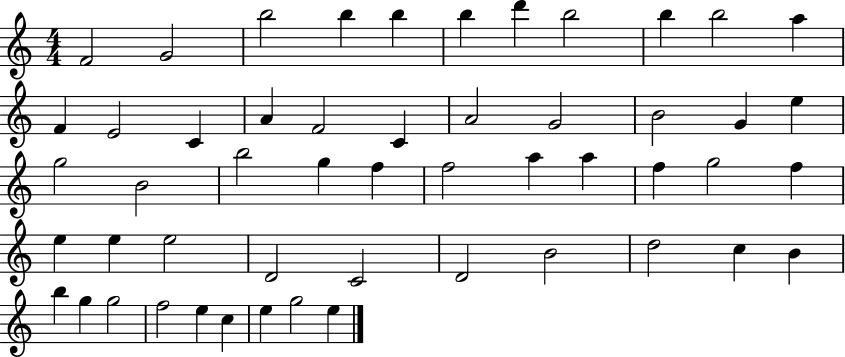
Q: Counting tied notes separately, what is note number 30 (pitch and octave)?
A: A5